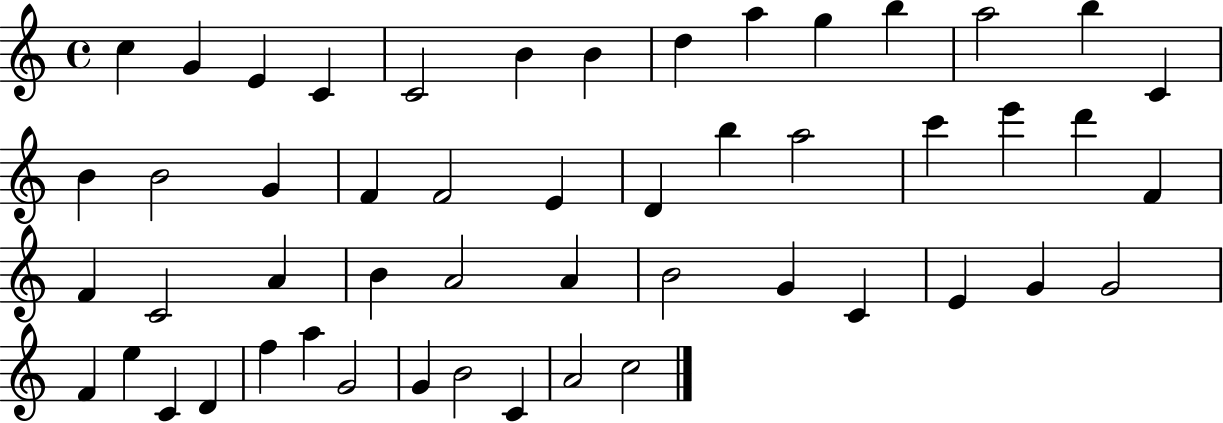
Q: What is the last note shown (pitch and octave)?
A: C5